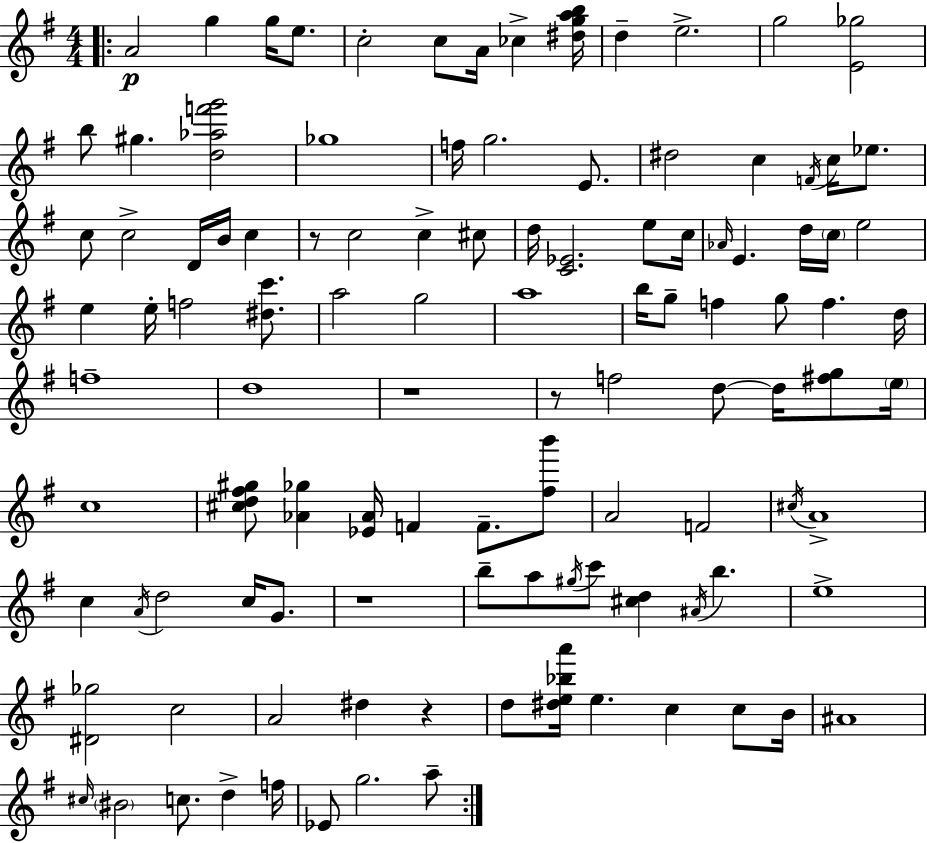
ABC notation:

X:1
T:
M:4/4
L:1/8
K:G
|: !p!A4 g2 g/2 e3/2 | .c4 c A/2 !accent!_c2 [^dgab]/2 | !tenuto!d2 !accent!e6 | g4 [E_g]4 |
b ^g3 [d_a=f'=g']4 | _g8 | =f/2 g6 E3/2 | ^d4 c2 {/=F/2} c/2 _e3/2 |
c !accent!c4 D/2 B/2 c2 | z c4 !accent!c2 ^c | d/2 [C_E]6 =e c/2 | {_A/2} E3 d/2 c/2 e4 |
e2 .e/2 =f4 [^dc']3/2 | a4 g4 | a8 | b/2 !tenuto!g =f2 g =f3 d/2 |
!tenuto!=f8 | d8 | z8 | z =f4 d- d/2 [^fg] e/2 |
c8 | [^cdf^g] [_A_g]2 [_E_A]/2 =F2 !tenuto!=F3/2 [^fb'] | A4 =F4 | {/^c/2} !accent!A8 |
c2 {/A/2} d4 c/2 G3/2 | z8 | !tenuto!b a {/^g/2} c' [^cd]2 {/^A/2} b3 | !accent!e8 |
[^D_g]4 c4 | A4 ^d2 z2 | d [^de_ba']/2 e3 c2 c =B/2 | ^A8 |
{^c/2} ^B4 =c3/2 !accent!d2 =f/2 | _E g6 !tenuto!a :|